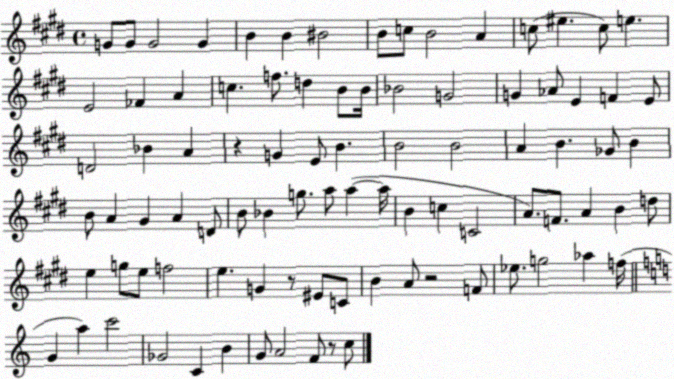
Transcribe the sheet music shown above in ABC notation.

X:1
T:
M:C
L:1/8
K:E
=G =G =G4 =G2 | B2 B2 ^B4 | B =c B4 A2 | (=c ^e3 =c) =e3 |
E4 _F2 A2 | =c3 =f3/2 =d2 B B/2 | _B4 =G4 | =G2 _A E2 =F2 E |
=D4 _B2 A2 | z2 =G2 E B3 | B4 B4 | A2 B3 _G B2 |
B A2 G2 A2 =D | B _B2 =g3/2 a (a2- a/2 | B2 =c2 =C4 | A3/2) =F3/2 A2 B2 =d |
e2 =g e =f4 | e3 =G2 z ^E =C | B2 A z4 =F | _e3/2 =g4 _a2 (=f/2 ||
K:C
G2 a2) c'4 | _G4 C2 B2 | G A4 F z c |]